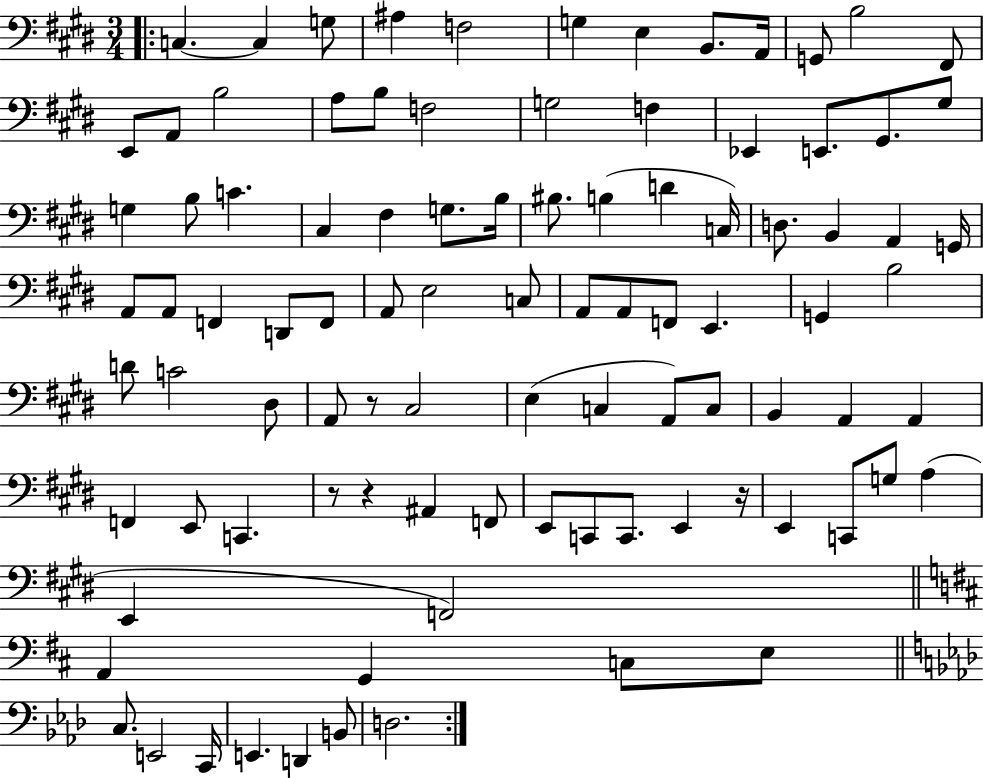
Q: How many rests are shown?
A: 4